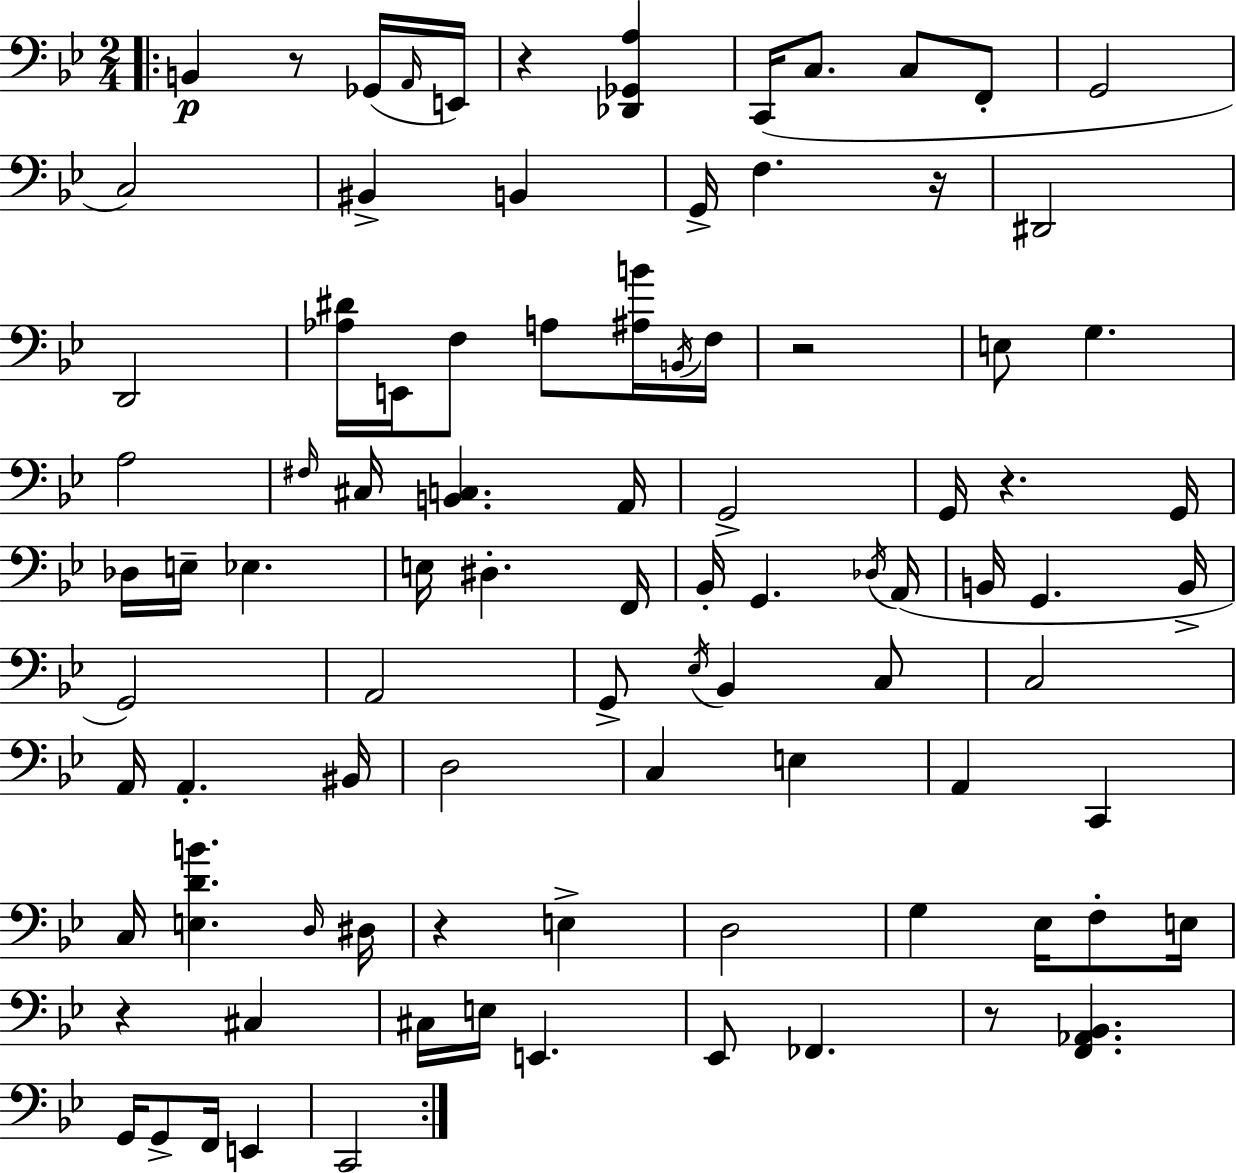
{
  \clef bass
  \numericTimeSignature
  \time 2/4
  \key g \minor
  \repeat volta 2 { \bar ".|:" b,4\p r8 ges,16( \grace { a,16 } e,16) | r4 <des, ges, a>4 | c,16( c8. c8 f,8-. | g,2 | \break c2) | bis,4-> b,4 | g,16-> f4. r16 | dis,2 | \break d,2 | <aes dis'>16 e,16 f8 a8 <ais b'>16 \acciaccatura { b,16 } f16 | r2 | e8 g4. | \break a2 | \grace { fis16 } cis16 <b, c>4. a,16 | g,2-> | g,16 r4. g,16 | \break des16 e16-- ees4. | e16 dis4.-. f,16 | bes,16-. g,4. \acciaccatura { des16 } a,16( | b,16 g,4. b,16-> | \break g,2) | a,2 | g,8-> \acciaccatura { ees16 } bes,4 c8 | c2 | \break a,16 a,4.-. bis,16 | d2 | c4 e4 | a,4 c,4 | \break c16 <e d' b'>4. \grace { d16 } dis16 | r4 e4-> | d2 | g4 ees16 f8-. e16 | \break r4 cis4 | cis16 e16 e,4. | ees,8 fes,4. | r8 <f, aes, bes,>4. | \break g,16 g,8-> f,16 e,4 | c,2 | }
}